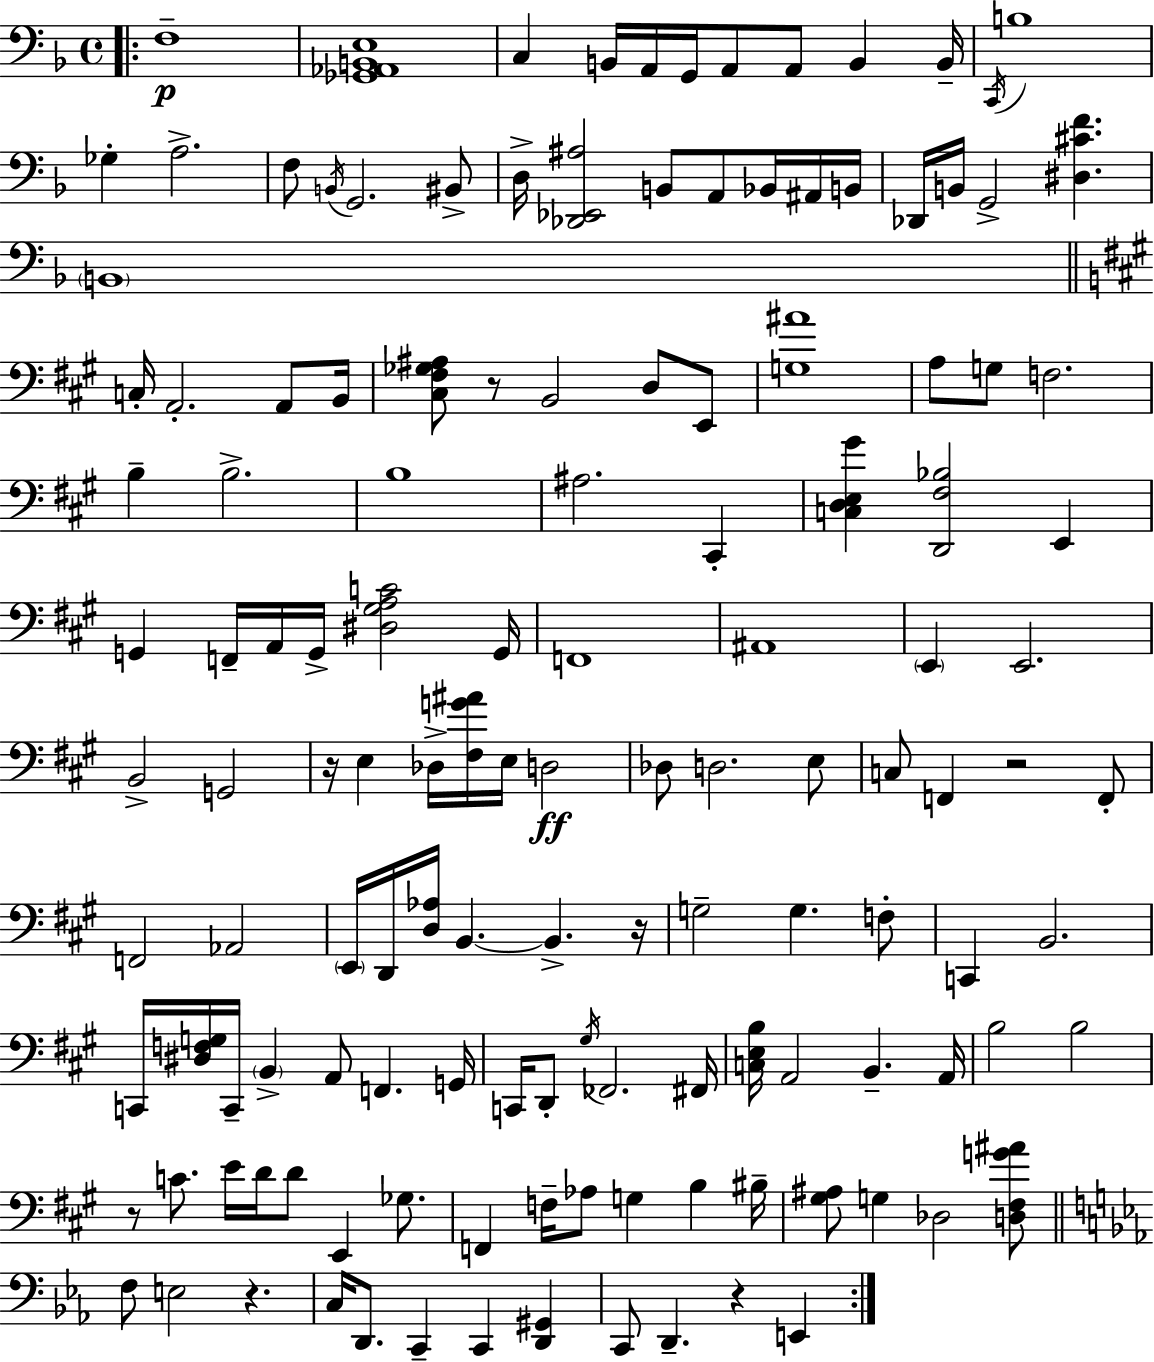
X:1
T:
M:C
L:1/8
K:Dm clef=bass
|: !p!!tenuto!F,8 | [_G,,_A,,=B,,E,]8 | C,2 =B,,/2 A,,/2 G,,/2 A,, A,, =B,,2 !tenuto!=B,,/2 | {/C,,/2} =B,8 |
._G,2 !accent!A,6 | F, {/=B,,/2} G,,6 !accent!^B,, | !accent!D,/2 [_D,,_E,,^A,]4 =B,, =A,, _B,,/2 ^A,,/2 =B,,/2 | _D,,/2 =B,,/2 !accent!G,,4 [^D,^CF]3 |
=B,,8 ||
K:A clef=bass
.=C,/2 .A,,6 A,, B,,/2 | [C,F,_G,^A,] z B,,4 D, E,, | [=G,^A]8 | A, =G, =F,6 |
!tenuto!B,2 !accent!B,6 | B,8 | ^A,6 .C,,2 | [=C,D,E,G]2 [D,,F,_B,]4 E,,2 |
=G,,2 !tenuto!=F,,/2 A,,/2 !accent!=G,,/2 [^D,^G,A,=C]4 =G,,/2 | =F,,8 | ^A,,8 | E,,2 E,,6 |
!accent!B,,4 =G,,4 | z/2 E,2 !accent!_D,/2 [F,=G^A]/2 E,/2 !ff!=D,4 | _D, =D,6 E, | =C, =F,,2 z4 .=F,, |
=F,,4 _A,,4 | E,,/2 D,,/2 [D,_A,]/2 B,,3- !accent!B,,3 z/2 | !tenuto!=G,4 =G,3 .=F, | =C,,2 B,,6 |
=C,,/2 [^D,=F,=G,]/2 !tenuto!=C,,/2 !accent!B,,2 A,, =F,,3 =G,,/2 | =C,,/2 .D,, {/G,/2} _F,,6 ^F,,/2 | [=C,E,B,]/2 A,,4 !tenuto!B,,3 A,,/2 | B,4 B,4 |
z =C3/2 E/2 D/2 D E,,2 _G,3/2 | =F,,2 !tenuto!=F,/2 _A, =G,2 B,2 !tenuto!^B,/2 | [G,^A,] =G,2 _D,4 [=D,F,=G^A] ||
K:Cm clef=bass
F, =E,4 z3 | C,/2 D,,3/2 !tenuto!C,,2 C,,2 [D,,^G,,]2 | C,, !tenuto!D,,3 z2 =E,,2 :|